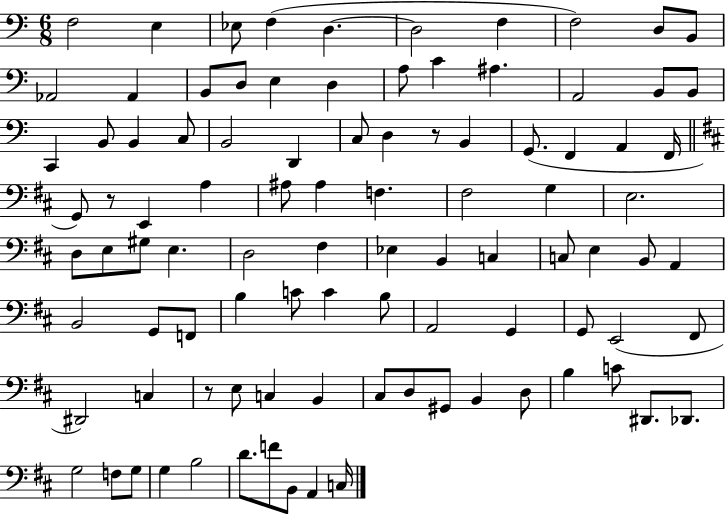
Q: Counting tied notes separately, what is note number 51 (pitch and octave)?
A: Eb3